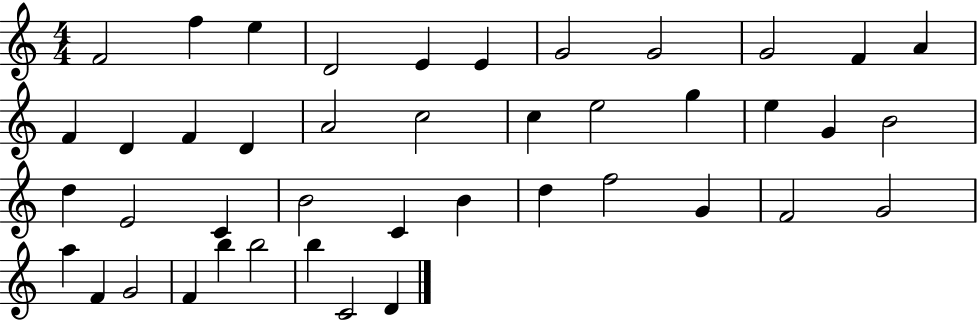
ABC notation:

X:1
T:
M:4/4
L:1/8
K:C
F4 f2 e2 | D4 E2 E2 | G4 G4 | G4 F2 A2 |
F2 D2 F2 D2 | A4 c4 | c2 e4 g2 | e2 G2 B4 |
d2 E4 C2 | B4 C2 B2 | d2 f4 G2 | F4 G4 |
a2 F2 G4 | F2 b2 b4 | b2 C4 D2 |]